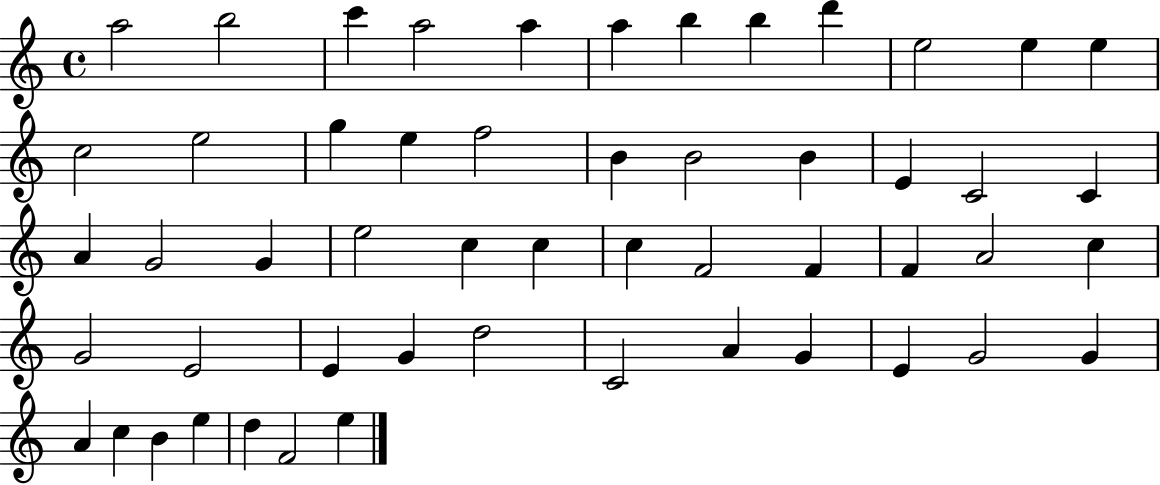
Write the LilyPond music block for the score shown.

{
  \clef treble
  \time 4/4
  \defaultTimeSignature
  \key c \major
  a''2 b''2 | c'''4 a''2 a''4 | a''4 b''4 b''4 d'''4 | e''2 e''4 e''4 | \break c''2 e''2 | g''4 e''4 f''2 | b'4 b'2 b'4 | e'4 c'2 c'4 | \break a'4 g'2 g'4 | e''2 c''4 c''4 | c''4 f'2 f'4 | f'4 a'2 c''4 | \break g'2 e'2 | e'4 g'4 d''2 | c'2 a'4 g'4 | e'4 g'2 g'4 | \break a'4 c''4 b'4 e''4 | d''4 f'2 e''4 | \bar "|."
}